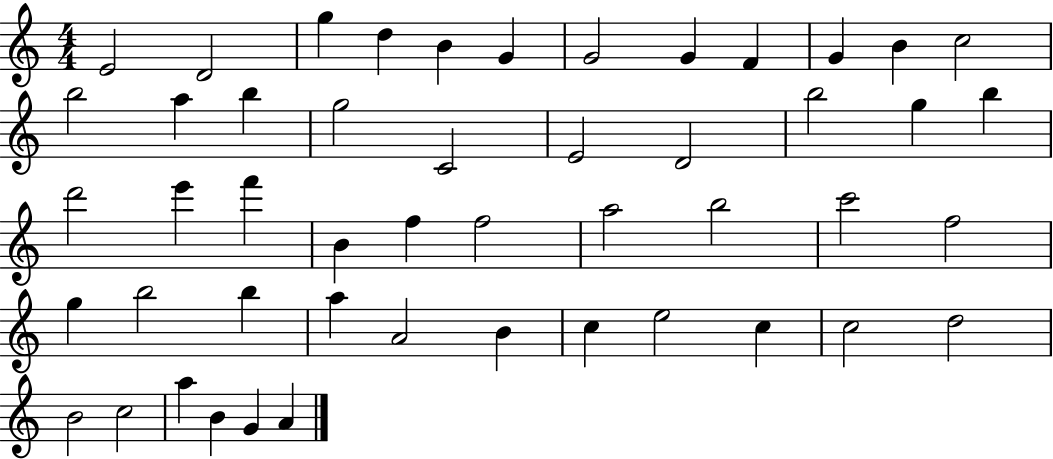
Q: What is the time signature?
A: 4/4